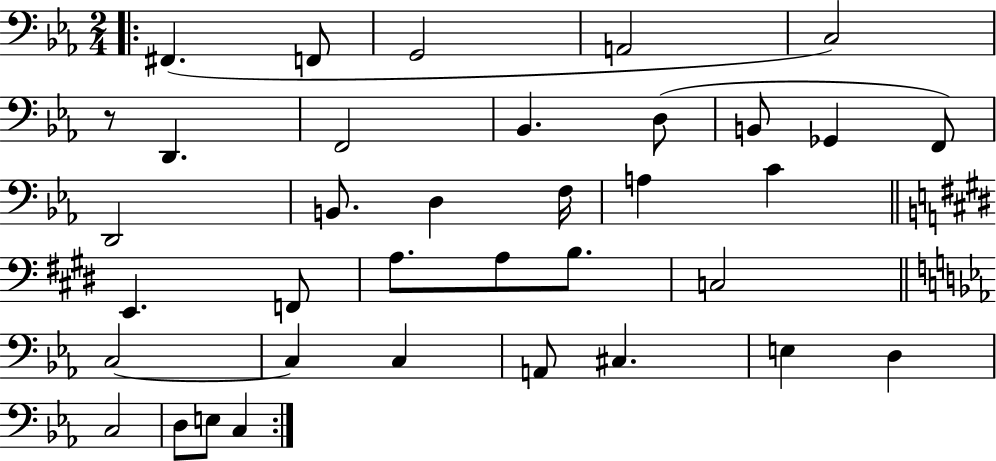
{
  \clef bass
  \numericTimeSignature
  \time 2/4
  \key ees \major
  \repeat volta 2 { \bar ".|:" fis,4.( f,8 | g,2 | a,2 | c2) | \break r8 d,4. | f,2 | bes,4. d8( | b,8 ges,4 f,8) | \break d,2 | b,8. d4 f16 | a4 c'4 | \bar "||" \break \key e \major e,4. f,8 | a8. a8 b8. | c2 | \bar "||" \break \key ees \major c2~ | c4 c4 | a,8 cis4. | e4 d4 | \break c2 | d8 e8 c4 | }
}